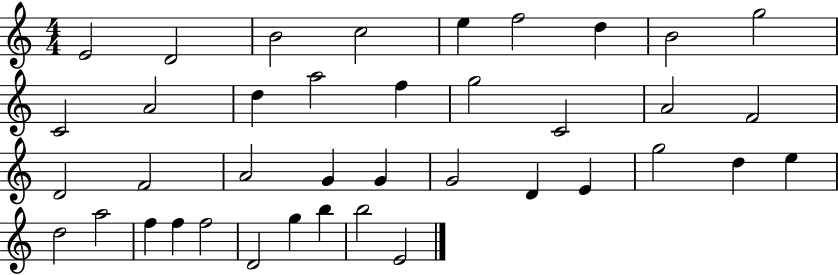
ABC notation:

X:1
T:
M:4/4
L:1/8
K:C
E4 D4 | B4 c4 | e2 f4 d2 | B4 g4 |
C4 A4 | d2 a4 f2 | g4 C4 | A4 F4 |
D4 F4 | A4 G2 G2 | G4 D2 E2 | g4 d2 e2 |
d4 a4 | f2 f2 f4 | D4 g2 b2 | b4 E4 |]